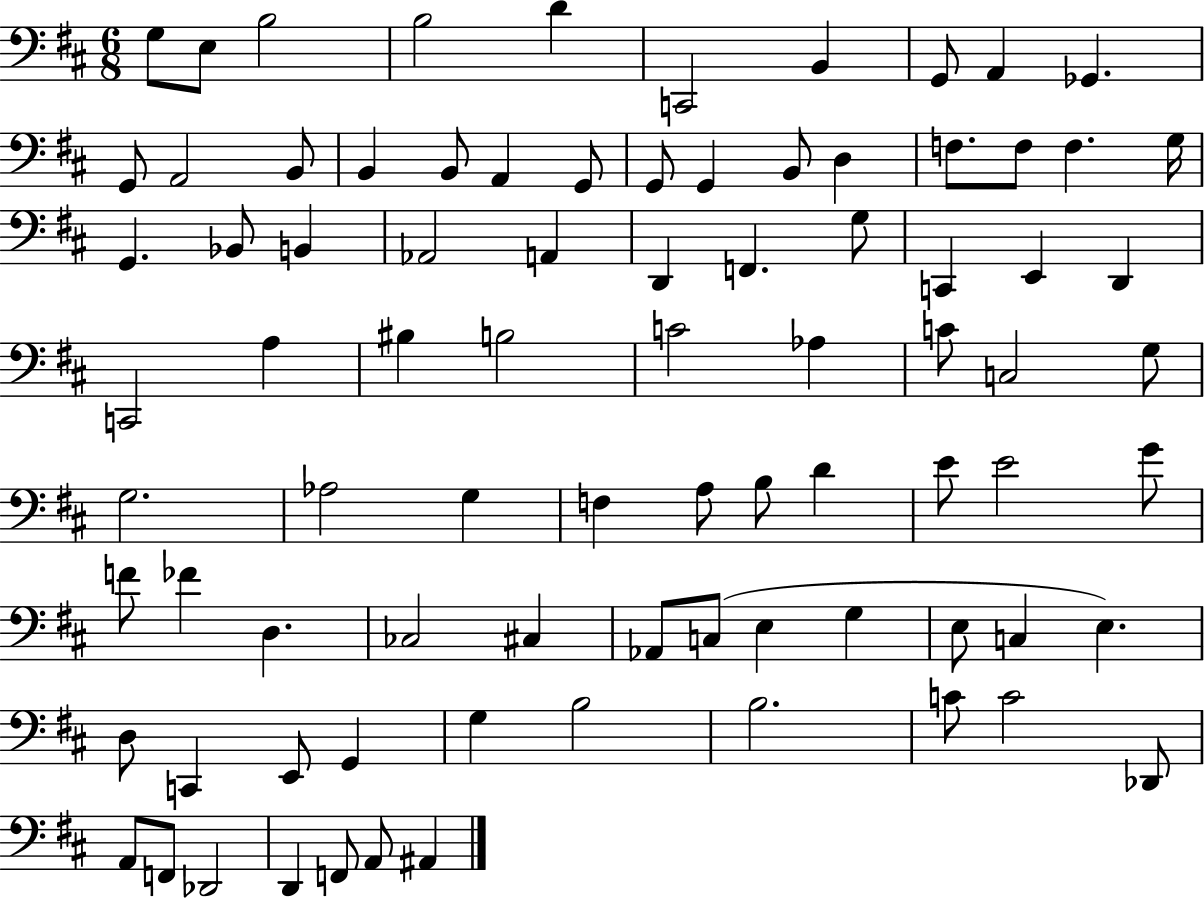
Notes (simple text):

G3/e E3/e B3/h B3/h D4/q C2/h B2/q G2/e A2/q Gb2/q. G2/e A2/h B2/e B2/q B2/e A2/q G2/e G2/e G2/q B2/e D3/q F3/e. F3/e F3/q. G3/s G2/q. Bb2/e B2/q Ab2/h A2/q D2/q F2/q. G3/e C2/q E2/q D2/q C2/h A3/q B#3/q B3/h C4/h Ab3/q C4/e C3/h G3/e G3/h. Ab3/h G3/q F3/q A3/e B3/e D4/q E4/e E4/h G4/e F4/e Fb4/q D3/q. Cb3/h C#3/q Ab2/e C3/e E3/q G3/q E3/e C3/q E3/q. D3/e C2/q E2/e G2/q G3/q B3/h B3/h. C4/e C4/h Db2/e A2/e F2/e Db2/h D2/q F2/e A2/e A#2/q